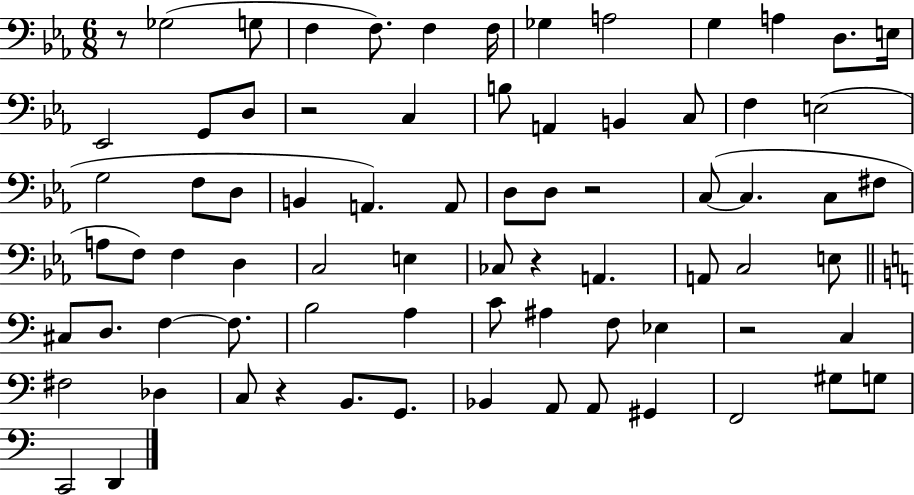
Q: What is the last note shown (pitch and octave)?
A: D2